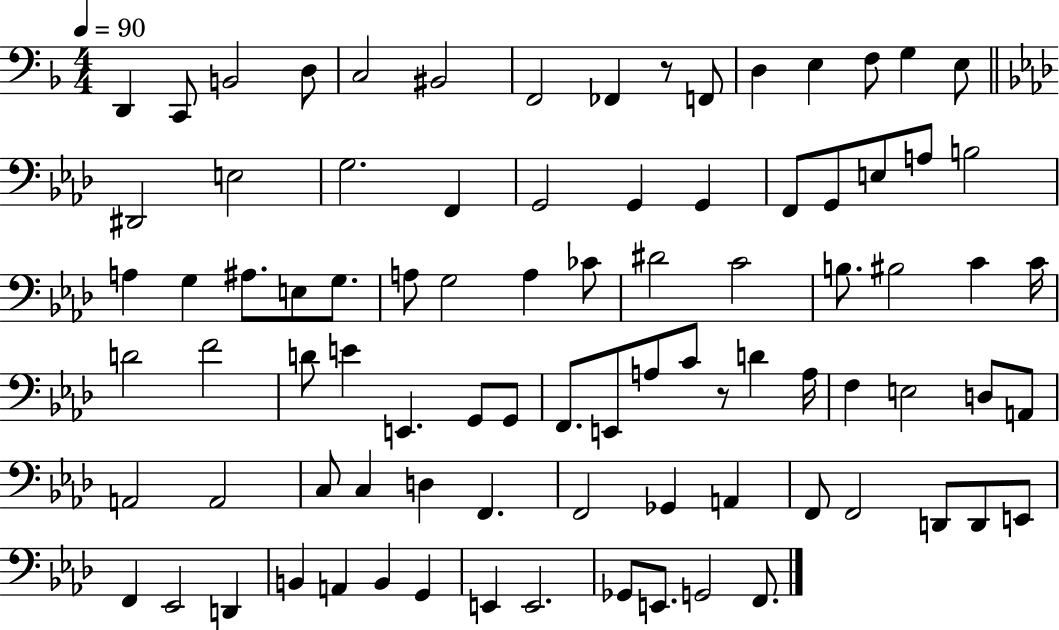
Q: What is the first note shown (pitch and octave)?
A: D2